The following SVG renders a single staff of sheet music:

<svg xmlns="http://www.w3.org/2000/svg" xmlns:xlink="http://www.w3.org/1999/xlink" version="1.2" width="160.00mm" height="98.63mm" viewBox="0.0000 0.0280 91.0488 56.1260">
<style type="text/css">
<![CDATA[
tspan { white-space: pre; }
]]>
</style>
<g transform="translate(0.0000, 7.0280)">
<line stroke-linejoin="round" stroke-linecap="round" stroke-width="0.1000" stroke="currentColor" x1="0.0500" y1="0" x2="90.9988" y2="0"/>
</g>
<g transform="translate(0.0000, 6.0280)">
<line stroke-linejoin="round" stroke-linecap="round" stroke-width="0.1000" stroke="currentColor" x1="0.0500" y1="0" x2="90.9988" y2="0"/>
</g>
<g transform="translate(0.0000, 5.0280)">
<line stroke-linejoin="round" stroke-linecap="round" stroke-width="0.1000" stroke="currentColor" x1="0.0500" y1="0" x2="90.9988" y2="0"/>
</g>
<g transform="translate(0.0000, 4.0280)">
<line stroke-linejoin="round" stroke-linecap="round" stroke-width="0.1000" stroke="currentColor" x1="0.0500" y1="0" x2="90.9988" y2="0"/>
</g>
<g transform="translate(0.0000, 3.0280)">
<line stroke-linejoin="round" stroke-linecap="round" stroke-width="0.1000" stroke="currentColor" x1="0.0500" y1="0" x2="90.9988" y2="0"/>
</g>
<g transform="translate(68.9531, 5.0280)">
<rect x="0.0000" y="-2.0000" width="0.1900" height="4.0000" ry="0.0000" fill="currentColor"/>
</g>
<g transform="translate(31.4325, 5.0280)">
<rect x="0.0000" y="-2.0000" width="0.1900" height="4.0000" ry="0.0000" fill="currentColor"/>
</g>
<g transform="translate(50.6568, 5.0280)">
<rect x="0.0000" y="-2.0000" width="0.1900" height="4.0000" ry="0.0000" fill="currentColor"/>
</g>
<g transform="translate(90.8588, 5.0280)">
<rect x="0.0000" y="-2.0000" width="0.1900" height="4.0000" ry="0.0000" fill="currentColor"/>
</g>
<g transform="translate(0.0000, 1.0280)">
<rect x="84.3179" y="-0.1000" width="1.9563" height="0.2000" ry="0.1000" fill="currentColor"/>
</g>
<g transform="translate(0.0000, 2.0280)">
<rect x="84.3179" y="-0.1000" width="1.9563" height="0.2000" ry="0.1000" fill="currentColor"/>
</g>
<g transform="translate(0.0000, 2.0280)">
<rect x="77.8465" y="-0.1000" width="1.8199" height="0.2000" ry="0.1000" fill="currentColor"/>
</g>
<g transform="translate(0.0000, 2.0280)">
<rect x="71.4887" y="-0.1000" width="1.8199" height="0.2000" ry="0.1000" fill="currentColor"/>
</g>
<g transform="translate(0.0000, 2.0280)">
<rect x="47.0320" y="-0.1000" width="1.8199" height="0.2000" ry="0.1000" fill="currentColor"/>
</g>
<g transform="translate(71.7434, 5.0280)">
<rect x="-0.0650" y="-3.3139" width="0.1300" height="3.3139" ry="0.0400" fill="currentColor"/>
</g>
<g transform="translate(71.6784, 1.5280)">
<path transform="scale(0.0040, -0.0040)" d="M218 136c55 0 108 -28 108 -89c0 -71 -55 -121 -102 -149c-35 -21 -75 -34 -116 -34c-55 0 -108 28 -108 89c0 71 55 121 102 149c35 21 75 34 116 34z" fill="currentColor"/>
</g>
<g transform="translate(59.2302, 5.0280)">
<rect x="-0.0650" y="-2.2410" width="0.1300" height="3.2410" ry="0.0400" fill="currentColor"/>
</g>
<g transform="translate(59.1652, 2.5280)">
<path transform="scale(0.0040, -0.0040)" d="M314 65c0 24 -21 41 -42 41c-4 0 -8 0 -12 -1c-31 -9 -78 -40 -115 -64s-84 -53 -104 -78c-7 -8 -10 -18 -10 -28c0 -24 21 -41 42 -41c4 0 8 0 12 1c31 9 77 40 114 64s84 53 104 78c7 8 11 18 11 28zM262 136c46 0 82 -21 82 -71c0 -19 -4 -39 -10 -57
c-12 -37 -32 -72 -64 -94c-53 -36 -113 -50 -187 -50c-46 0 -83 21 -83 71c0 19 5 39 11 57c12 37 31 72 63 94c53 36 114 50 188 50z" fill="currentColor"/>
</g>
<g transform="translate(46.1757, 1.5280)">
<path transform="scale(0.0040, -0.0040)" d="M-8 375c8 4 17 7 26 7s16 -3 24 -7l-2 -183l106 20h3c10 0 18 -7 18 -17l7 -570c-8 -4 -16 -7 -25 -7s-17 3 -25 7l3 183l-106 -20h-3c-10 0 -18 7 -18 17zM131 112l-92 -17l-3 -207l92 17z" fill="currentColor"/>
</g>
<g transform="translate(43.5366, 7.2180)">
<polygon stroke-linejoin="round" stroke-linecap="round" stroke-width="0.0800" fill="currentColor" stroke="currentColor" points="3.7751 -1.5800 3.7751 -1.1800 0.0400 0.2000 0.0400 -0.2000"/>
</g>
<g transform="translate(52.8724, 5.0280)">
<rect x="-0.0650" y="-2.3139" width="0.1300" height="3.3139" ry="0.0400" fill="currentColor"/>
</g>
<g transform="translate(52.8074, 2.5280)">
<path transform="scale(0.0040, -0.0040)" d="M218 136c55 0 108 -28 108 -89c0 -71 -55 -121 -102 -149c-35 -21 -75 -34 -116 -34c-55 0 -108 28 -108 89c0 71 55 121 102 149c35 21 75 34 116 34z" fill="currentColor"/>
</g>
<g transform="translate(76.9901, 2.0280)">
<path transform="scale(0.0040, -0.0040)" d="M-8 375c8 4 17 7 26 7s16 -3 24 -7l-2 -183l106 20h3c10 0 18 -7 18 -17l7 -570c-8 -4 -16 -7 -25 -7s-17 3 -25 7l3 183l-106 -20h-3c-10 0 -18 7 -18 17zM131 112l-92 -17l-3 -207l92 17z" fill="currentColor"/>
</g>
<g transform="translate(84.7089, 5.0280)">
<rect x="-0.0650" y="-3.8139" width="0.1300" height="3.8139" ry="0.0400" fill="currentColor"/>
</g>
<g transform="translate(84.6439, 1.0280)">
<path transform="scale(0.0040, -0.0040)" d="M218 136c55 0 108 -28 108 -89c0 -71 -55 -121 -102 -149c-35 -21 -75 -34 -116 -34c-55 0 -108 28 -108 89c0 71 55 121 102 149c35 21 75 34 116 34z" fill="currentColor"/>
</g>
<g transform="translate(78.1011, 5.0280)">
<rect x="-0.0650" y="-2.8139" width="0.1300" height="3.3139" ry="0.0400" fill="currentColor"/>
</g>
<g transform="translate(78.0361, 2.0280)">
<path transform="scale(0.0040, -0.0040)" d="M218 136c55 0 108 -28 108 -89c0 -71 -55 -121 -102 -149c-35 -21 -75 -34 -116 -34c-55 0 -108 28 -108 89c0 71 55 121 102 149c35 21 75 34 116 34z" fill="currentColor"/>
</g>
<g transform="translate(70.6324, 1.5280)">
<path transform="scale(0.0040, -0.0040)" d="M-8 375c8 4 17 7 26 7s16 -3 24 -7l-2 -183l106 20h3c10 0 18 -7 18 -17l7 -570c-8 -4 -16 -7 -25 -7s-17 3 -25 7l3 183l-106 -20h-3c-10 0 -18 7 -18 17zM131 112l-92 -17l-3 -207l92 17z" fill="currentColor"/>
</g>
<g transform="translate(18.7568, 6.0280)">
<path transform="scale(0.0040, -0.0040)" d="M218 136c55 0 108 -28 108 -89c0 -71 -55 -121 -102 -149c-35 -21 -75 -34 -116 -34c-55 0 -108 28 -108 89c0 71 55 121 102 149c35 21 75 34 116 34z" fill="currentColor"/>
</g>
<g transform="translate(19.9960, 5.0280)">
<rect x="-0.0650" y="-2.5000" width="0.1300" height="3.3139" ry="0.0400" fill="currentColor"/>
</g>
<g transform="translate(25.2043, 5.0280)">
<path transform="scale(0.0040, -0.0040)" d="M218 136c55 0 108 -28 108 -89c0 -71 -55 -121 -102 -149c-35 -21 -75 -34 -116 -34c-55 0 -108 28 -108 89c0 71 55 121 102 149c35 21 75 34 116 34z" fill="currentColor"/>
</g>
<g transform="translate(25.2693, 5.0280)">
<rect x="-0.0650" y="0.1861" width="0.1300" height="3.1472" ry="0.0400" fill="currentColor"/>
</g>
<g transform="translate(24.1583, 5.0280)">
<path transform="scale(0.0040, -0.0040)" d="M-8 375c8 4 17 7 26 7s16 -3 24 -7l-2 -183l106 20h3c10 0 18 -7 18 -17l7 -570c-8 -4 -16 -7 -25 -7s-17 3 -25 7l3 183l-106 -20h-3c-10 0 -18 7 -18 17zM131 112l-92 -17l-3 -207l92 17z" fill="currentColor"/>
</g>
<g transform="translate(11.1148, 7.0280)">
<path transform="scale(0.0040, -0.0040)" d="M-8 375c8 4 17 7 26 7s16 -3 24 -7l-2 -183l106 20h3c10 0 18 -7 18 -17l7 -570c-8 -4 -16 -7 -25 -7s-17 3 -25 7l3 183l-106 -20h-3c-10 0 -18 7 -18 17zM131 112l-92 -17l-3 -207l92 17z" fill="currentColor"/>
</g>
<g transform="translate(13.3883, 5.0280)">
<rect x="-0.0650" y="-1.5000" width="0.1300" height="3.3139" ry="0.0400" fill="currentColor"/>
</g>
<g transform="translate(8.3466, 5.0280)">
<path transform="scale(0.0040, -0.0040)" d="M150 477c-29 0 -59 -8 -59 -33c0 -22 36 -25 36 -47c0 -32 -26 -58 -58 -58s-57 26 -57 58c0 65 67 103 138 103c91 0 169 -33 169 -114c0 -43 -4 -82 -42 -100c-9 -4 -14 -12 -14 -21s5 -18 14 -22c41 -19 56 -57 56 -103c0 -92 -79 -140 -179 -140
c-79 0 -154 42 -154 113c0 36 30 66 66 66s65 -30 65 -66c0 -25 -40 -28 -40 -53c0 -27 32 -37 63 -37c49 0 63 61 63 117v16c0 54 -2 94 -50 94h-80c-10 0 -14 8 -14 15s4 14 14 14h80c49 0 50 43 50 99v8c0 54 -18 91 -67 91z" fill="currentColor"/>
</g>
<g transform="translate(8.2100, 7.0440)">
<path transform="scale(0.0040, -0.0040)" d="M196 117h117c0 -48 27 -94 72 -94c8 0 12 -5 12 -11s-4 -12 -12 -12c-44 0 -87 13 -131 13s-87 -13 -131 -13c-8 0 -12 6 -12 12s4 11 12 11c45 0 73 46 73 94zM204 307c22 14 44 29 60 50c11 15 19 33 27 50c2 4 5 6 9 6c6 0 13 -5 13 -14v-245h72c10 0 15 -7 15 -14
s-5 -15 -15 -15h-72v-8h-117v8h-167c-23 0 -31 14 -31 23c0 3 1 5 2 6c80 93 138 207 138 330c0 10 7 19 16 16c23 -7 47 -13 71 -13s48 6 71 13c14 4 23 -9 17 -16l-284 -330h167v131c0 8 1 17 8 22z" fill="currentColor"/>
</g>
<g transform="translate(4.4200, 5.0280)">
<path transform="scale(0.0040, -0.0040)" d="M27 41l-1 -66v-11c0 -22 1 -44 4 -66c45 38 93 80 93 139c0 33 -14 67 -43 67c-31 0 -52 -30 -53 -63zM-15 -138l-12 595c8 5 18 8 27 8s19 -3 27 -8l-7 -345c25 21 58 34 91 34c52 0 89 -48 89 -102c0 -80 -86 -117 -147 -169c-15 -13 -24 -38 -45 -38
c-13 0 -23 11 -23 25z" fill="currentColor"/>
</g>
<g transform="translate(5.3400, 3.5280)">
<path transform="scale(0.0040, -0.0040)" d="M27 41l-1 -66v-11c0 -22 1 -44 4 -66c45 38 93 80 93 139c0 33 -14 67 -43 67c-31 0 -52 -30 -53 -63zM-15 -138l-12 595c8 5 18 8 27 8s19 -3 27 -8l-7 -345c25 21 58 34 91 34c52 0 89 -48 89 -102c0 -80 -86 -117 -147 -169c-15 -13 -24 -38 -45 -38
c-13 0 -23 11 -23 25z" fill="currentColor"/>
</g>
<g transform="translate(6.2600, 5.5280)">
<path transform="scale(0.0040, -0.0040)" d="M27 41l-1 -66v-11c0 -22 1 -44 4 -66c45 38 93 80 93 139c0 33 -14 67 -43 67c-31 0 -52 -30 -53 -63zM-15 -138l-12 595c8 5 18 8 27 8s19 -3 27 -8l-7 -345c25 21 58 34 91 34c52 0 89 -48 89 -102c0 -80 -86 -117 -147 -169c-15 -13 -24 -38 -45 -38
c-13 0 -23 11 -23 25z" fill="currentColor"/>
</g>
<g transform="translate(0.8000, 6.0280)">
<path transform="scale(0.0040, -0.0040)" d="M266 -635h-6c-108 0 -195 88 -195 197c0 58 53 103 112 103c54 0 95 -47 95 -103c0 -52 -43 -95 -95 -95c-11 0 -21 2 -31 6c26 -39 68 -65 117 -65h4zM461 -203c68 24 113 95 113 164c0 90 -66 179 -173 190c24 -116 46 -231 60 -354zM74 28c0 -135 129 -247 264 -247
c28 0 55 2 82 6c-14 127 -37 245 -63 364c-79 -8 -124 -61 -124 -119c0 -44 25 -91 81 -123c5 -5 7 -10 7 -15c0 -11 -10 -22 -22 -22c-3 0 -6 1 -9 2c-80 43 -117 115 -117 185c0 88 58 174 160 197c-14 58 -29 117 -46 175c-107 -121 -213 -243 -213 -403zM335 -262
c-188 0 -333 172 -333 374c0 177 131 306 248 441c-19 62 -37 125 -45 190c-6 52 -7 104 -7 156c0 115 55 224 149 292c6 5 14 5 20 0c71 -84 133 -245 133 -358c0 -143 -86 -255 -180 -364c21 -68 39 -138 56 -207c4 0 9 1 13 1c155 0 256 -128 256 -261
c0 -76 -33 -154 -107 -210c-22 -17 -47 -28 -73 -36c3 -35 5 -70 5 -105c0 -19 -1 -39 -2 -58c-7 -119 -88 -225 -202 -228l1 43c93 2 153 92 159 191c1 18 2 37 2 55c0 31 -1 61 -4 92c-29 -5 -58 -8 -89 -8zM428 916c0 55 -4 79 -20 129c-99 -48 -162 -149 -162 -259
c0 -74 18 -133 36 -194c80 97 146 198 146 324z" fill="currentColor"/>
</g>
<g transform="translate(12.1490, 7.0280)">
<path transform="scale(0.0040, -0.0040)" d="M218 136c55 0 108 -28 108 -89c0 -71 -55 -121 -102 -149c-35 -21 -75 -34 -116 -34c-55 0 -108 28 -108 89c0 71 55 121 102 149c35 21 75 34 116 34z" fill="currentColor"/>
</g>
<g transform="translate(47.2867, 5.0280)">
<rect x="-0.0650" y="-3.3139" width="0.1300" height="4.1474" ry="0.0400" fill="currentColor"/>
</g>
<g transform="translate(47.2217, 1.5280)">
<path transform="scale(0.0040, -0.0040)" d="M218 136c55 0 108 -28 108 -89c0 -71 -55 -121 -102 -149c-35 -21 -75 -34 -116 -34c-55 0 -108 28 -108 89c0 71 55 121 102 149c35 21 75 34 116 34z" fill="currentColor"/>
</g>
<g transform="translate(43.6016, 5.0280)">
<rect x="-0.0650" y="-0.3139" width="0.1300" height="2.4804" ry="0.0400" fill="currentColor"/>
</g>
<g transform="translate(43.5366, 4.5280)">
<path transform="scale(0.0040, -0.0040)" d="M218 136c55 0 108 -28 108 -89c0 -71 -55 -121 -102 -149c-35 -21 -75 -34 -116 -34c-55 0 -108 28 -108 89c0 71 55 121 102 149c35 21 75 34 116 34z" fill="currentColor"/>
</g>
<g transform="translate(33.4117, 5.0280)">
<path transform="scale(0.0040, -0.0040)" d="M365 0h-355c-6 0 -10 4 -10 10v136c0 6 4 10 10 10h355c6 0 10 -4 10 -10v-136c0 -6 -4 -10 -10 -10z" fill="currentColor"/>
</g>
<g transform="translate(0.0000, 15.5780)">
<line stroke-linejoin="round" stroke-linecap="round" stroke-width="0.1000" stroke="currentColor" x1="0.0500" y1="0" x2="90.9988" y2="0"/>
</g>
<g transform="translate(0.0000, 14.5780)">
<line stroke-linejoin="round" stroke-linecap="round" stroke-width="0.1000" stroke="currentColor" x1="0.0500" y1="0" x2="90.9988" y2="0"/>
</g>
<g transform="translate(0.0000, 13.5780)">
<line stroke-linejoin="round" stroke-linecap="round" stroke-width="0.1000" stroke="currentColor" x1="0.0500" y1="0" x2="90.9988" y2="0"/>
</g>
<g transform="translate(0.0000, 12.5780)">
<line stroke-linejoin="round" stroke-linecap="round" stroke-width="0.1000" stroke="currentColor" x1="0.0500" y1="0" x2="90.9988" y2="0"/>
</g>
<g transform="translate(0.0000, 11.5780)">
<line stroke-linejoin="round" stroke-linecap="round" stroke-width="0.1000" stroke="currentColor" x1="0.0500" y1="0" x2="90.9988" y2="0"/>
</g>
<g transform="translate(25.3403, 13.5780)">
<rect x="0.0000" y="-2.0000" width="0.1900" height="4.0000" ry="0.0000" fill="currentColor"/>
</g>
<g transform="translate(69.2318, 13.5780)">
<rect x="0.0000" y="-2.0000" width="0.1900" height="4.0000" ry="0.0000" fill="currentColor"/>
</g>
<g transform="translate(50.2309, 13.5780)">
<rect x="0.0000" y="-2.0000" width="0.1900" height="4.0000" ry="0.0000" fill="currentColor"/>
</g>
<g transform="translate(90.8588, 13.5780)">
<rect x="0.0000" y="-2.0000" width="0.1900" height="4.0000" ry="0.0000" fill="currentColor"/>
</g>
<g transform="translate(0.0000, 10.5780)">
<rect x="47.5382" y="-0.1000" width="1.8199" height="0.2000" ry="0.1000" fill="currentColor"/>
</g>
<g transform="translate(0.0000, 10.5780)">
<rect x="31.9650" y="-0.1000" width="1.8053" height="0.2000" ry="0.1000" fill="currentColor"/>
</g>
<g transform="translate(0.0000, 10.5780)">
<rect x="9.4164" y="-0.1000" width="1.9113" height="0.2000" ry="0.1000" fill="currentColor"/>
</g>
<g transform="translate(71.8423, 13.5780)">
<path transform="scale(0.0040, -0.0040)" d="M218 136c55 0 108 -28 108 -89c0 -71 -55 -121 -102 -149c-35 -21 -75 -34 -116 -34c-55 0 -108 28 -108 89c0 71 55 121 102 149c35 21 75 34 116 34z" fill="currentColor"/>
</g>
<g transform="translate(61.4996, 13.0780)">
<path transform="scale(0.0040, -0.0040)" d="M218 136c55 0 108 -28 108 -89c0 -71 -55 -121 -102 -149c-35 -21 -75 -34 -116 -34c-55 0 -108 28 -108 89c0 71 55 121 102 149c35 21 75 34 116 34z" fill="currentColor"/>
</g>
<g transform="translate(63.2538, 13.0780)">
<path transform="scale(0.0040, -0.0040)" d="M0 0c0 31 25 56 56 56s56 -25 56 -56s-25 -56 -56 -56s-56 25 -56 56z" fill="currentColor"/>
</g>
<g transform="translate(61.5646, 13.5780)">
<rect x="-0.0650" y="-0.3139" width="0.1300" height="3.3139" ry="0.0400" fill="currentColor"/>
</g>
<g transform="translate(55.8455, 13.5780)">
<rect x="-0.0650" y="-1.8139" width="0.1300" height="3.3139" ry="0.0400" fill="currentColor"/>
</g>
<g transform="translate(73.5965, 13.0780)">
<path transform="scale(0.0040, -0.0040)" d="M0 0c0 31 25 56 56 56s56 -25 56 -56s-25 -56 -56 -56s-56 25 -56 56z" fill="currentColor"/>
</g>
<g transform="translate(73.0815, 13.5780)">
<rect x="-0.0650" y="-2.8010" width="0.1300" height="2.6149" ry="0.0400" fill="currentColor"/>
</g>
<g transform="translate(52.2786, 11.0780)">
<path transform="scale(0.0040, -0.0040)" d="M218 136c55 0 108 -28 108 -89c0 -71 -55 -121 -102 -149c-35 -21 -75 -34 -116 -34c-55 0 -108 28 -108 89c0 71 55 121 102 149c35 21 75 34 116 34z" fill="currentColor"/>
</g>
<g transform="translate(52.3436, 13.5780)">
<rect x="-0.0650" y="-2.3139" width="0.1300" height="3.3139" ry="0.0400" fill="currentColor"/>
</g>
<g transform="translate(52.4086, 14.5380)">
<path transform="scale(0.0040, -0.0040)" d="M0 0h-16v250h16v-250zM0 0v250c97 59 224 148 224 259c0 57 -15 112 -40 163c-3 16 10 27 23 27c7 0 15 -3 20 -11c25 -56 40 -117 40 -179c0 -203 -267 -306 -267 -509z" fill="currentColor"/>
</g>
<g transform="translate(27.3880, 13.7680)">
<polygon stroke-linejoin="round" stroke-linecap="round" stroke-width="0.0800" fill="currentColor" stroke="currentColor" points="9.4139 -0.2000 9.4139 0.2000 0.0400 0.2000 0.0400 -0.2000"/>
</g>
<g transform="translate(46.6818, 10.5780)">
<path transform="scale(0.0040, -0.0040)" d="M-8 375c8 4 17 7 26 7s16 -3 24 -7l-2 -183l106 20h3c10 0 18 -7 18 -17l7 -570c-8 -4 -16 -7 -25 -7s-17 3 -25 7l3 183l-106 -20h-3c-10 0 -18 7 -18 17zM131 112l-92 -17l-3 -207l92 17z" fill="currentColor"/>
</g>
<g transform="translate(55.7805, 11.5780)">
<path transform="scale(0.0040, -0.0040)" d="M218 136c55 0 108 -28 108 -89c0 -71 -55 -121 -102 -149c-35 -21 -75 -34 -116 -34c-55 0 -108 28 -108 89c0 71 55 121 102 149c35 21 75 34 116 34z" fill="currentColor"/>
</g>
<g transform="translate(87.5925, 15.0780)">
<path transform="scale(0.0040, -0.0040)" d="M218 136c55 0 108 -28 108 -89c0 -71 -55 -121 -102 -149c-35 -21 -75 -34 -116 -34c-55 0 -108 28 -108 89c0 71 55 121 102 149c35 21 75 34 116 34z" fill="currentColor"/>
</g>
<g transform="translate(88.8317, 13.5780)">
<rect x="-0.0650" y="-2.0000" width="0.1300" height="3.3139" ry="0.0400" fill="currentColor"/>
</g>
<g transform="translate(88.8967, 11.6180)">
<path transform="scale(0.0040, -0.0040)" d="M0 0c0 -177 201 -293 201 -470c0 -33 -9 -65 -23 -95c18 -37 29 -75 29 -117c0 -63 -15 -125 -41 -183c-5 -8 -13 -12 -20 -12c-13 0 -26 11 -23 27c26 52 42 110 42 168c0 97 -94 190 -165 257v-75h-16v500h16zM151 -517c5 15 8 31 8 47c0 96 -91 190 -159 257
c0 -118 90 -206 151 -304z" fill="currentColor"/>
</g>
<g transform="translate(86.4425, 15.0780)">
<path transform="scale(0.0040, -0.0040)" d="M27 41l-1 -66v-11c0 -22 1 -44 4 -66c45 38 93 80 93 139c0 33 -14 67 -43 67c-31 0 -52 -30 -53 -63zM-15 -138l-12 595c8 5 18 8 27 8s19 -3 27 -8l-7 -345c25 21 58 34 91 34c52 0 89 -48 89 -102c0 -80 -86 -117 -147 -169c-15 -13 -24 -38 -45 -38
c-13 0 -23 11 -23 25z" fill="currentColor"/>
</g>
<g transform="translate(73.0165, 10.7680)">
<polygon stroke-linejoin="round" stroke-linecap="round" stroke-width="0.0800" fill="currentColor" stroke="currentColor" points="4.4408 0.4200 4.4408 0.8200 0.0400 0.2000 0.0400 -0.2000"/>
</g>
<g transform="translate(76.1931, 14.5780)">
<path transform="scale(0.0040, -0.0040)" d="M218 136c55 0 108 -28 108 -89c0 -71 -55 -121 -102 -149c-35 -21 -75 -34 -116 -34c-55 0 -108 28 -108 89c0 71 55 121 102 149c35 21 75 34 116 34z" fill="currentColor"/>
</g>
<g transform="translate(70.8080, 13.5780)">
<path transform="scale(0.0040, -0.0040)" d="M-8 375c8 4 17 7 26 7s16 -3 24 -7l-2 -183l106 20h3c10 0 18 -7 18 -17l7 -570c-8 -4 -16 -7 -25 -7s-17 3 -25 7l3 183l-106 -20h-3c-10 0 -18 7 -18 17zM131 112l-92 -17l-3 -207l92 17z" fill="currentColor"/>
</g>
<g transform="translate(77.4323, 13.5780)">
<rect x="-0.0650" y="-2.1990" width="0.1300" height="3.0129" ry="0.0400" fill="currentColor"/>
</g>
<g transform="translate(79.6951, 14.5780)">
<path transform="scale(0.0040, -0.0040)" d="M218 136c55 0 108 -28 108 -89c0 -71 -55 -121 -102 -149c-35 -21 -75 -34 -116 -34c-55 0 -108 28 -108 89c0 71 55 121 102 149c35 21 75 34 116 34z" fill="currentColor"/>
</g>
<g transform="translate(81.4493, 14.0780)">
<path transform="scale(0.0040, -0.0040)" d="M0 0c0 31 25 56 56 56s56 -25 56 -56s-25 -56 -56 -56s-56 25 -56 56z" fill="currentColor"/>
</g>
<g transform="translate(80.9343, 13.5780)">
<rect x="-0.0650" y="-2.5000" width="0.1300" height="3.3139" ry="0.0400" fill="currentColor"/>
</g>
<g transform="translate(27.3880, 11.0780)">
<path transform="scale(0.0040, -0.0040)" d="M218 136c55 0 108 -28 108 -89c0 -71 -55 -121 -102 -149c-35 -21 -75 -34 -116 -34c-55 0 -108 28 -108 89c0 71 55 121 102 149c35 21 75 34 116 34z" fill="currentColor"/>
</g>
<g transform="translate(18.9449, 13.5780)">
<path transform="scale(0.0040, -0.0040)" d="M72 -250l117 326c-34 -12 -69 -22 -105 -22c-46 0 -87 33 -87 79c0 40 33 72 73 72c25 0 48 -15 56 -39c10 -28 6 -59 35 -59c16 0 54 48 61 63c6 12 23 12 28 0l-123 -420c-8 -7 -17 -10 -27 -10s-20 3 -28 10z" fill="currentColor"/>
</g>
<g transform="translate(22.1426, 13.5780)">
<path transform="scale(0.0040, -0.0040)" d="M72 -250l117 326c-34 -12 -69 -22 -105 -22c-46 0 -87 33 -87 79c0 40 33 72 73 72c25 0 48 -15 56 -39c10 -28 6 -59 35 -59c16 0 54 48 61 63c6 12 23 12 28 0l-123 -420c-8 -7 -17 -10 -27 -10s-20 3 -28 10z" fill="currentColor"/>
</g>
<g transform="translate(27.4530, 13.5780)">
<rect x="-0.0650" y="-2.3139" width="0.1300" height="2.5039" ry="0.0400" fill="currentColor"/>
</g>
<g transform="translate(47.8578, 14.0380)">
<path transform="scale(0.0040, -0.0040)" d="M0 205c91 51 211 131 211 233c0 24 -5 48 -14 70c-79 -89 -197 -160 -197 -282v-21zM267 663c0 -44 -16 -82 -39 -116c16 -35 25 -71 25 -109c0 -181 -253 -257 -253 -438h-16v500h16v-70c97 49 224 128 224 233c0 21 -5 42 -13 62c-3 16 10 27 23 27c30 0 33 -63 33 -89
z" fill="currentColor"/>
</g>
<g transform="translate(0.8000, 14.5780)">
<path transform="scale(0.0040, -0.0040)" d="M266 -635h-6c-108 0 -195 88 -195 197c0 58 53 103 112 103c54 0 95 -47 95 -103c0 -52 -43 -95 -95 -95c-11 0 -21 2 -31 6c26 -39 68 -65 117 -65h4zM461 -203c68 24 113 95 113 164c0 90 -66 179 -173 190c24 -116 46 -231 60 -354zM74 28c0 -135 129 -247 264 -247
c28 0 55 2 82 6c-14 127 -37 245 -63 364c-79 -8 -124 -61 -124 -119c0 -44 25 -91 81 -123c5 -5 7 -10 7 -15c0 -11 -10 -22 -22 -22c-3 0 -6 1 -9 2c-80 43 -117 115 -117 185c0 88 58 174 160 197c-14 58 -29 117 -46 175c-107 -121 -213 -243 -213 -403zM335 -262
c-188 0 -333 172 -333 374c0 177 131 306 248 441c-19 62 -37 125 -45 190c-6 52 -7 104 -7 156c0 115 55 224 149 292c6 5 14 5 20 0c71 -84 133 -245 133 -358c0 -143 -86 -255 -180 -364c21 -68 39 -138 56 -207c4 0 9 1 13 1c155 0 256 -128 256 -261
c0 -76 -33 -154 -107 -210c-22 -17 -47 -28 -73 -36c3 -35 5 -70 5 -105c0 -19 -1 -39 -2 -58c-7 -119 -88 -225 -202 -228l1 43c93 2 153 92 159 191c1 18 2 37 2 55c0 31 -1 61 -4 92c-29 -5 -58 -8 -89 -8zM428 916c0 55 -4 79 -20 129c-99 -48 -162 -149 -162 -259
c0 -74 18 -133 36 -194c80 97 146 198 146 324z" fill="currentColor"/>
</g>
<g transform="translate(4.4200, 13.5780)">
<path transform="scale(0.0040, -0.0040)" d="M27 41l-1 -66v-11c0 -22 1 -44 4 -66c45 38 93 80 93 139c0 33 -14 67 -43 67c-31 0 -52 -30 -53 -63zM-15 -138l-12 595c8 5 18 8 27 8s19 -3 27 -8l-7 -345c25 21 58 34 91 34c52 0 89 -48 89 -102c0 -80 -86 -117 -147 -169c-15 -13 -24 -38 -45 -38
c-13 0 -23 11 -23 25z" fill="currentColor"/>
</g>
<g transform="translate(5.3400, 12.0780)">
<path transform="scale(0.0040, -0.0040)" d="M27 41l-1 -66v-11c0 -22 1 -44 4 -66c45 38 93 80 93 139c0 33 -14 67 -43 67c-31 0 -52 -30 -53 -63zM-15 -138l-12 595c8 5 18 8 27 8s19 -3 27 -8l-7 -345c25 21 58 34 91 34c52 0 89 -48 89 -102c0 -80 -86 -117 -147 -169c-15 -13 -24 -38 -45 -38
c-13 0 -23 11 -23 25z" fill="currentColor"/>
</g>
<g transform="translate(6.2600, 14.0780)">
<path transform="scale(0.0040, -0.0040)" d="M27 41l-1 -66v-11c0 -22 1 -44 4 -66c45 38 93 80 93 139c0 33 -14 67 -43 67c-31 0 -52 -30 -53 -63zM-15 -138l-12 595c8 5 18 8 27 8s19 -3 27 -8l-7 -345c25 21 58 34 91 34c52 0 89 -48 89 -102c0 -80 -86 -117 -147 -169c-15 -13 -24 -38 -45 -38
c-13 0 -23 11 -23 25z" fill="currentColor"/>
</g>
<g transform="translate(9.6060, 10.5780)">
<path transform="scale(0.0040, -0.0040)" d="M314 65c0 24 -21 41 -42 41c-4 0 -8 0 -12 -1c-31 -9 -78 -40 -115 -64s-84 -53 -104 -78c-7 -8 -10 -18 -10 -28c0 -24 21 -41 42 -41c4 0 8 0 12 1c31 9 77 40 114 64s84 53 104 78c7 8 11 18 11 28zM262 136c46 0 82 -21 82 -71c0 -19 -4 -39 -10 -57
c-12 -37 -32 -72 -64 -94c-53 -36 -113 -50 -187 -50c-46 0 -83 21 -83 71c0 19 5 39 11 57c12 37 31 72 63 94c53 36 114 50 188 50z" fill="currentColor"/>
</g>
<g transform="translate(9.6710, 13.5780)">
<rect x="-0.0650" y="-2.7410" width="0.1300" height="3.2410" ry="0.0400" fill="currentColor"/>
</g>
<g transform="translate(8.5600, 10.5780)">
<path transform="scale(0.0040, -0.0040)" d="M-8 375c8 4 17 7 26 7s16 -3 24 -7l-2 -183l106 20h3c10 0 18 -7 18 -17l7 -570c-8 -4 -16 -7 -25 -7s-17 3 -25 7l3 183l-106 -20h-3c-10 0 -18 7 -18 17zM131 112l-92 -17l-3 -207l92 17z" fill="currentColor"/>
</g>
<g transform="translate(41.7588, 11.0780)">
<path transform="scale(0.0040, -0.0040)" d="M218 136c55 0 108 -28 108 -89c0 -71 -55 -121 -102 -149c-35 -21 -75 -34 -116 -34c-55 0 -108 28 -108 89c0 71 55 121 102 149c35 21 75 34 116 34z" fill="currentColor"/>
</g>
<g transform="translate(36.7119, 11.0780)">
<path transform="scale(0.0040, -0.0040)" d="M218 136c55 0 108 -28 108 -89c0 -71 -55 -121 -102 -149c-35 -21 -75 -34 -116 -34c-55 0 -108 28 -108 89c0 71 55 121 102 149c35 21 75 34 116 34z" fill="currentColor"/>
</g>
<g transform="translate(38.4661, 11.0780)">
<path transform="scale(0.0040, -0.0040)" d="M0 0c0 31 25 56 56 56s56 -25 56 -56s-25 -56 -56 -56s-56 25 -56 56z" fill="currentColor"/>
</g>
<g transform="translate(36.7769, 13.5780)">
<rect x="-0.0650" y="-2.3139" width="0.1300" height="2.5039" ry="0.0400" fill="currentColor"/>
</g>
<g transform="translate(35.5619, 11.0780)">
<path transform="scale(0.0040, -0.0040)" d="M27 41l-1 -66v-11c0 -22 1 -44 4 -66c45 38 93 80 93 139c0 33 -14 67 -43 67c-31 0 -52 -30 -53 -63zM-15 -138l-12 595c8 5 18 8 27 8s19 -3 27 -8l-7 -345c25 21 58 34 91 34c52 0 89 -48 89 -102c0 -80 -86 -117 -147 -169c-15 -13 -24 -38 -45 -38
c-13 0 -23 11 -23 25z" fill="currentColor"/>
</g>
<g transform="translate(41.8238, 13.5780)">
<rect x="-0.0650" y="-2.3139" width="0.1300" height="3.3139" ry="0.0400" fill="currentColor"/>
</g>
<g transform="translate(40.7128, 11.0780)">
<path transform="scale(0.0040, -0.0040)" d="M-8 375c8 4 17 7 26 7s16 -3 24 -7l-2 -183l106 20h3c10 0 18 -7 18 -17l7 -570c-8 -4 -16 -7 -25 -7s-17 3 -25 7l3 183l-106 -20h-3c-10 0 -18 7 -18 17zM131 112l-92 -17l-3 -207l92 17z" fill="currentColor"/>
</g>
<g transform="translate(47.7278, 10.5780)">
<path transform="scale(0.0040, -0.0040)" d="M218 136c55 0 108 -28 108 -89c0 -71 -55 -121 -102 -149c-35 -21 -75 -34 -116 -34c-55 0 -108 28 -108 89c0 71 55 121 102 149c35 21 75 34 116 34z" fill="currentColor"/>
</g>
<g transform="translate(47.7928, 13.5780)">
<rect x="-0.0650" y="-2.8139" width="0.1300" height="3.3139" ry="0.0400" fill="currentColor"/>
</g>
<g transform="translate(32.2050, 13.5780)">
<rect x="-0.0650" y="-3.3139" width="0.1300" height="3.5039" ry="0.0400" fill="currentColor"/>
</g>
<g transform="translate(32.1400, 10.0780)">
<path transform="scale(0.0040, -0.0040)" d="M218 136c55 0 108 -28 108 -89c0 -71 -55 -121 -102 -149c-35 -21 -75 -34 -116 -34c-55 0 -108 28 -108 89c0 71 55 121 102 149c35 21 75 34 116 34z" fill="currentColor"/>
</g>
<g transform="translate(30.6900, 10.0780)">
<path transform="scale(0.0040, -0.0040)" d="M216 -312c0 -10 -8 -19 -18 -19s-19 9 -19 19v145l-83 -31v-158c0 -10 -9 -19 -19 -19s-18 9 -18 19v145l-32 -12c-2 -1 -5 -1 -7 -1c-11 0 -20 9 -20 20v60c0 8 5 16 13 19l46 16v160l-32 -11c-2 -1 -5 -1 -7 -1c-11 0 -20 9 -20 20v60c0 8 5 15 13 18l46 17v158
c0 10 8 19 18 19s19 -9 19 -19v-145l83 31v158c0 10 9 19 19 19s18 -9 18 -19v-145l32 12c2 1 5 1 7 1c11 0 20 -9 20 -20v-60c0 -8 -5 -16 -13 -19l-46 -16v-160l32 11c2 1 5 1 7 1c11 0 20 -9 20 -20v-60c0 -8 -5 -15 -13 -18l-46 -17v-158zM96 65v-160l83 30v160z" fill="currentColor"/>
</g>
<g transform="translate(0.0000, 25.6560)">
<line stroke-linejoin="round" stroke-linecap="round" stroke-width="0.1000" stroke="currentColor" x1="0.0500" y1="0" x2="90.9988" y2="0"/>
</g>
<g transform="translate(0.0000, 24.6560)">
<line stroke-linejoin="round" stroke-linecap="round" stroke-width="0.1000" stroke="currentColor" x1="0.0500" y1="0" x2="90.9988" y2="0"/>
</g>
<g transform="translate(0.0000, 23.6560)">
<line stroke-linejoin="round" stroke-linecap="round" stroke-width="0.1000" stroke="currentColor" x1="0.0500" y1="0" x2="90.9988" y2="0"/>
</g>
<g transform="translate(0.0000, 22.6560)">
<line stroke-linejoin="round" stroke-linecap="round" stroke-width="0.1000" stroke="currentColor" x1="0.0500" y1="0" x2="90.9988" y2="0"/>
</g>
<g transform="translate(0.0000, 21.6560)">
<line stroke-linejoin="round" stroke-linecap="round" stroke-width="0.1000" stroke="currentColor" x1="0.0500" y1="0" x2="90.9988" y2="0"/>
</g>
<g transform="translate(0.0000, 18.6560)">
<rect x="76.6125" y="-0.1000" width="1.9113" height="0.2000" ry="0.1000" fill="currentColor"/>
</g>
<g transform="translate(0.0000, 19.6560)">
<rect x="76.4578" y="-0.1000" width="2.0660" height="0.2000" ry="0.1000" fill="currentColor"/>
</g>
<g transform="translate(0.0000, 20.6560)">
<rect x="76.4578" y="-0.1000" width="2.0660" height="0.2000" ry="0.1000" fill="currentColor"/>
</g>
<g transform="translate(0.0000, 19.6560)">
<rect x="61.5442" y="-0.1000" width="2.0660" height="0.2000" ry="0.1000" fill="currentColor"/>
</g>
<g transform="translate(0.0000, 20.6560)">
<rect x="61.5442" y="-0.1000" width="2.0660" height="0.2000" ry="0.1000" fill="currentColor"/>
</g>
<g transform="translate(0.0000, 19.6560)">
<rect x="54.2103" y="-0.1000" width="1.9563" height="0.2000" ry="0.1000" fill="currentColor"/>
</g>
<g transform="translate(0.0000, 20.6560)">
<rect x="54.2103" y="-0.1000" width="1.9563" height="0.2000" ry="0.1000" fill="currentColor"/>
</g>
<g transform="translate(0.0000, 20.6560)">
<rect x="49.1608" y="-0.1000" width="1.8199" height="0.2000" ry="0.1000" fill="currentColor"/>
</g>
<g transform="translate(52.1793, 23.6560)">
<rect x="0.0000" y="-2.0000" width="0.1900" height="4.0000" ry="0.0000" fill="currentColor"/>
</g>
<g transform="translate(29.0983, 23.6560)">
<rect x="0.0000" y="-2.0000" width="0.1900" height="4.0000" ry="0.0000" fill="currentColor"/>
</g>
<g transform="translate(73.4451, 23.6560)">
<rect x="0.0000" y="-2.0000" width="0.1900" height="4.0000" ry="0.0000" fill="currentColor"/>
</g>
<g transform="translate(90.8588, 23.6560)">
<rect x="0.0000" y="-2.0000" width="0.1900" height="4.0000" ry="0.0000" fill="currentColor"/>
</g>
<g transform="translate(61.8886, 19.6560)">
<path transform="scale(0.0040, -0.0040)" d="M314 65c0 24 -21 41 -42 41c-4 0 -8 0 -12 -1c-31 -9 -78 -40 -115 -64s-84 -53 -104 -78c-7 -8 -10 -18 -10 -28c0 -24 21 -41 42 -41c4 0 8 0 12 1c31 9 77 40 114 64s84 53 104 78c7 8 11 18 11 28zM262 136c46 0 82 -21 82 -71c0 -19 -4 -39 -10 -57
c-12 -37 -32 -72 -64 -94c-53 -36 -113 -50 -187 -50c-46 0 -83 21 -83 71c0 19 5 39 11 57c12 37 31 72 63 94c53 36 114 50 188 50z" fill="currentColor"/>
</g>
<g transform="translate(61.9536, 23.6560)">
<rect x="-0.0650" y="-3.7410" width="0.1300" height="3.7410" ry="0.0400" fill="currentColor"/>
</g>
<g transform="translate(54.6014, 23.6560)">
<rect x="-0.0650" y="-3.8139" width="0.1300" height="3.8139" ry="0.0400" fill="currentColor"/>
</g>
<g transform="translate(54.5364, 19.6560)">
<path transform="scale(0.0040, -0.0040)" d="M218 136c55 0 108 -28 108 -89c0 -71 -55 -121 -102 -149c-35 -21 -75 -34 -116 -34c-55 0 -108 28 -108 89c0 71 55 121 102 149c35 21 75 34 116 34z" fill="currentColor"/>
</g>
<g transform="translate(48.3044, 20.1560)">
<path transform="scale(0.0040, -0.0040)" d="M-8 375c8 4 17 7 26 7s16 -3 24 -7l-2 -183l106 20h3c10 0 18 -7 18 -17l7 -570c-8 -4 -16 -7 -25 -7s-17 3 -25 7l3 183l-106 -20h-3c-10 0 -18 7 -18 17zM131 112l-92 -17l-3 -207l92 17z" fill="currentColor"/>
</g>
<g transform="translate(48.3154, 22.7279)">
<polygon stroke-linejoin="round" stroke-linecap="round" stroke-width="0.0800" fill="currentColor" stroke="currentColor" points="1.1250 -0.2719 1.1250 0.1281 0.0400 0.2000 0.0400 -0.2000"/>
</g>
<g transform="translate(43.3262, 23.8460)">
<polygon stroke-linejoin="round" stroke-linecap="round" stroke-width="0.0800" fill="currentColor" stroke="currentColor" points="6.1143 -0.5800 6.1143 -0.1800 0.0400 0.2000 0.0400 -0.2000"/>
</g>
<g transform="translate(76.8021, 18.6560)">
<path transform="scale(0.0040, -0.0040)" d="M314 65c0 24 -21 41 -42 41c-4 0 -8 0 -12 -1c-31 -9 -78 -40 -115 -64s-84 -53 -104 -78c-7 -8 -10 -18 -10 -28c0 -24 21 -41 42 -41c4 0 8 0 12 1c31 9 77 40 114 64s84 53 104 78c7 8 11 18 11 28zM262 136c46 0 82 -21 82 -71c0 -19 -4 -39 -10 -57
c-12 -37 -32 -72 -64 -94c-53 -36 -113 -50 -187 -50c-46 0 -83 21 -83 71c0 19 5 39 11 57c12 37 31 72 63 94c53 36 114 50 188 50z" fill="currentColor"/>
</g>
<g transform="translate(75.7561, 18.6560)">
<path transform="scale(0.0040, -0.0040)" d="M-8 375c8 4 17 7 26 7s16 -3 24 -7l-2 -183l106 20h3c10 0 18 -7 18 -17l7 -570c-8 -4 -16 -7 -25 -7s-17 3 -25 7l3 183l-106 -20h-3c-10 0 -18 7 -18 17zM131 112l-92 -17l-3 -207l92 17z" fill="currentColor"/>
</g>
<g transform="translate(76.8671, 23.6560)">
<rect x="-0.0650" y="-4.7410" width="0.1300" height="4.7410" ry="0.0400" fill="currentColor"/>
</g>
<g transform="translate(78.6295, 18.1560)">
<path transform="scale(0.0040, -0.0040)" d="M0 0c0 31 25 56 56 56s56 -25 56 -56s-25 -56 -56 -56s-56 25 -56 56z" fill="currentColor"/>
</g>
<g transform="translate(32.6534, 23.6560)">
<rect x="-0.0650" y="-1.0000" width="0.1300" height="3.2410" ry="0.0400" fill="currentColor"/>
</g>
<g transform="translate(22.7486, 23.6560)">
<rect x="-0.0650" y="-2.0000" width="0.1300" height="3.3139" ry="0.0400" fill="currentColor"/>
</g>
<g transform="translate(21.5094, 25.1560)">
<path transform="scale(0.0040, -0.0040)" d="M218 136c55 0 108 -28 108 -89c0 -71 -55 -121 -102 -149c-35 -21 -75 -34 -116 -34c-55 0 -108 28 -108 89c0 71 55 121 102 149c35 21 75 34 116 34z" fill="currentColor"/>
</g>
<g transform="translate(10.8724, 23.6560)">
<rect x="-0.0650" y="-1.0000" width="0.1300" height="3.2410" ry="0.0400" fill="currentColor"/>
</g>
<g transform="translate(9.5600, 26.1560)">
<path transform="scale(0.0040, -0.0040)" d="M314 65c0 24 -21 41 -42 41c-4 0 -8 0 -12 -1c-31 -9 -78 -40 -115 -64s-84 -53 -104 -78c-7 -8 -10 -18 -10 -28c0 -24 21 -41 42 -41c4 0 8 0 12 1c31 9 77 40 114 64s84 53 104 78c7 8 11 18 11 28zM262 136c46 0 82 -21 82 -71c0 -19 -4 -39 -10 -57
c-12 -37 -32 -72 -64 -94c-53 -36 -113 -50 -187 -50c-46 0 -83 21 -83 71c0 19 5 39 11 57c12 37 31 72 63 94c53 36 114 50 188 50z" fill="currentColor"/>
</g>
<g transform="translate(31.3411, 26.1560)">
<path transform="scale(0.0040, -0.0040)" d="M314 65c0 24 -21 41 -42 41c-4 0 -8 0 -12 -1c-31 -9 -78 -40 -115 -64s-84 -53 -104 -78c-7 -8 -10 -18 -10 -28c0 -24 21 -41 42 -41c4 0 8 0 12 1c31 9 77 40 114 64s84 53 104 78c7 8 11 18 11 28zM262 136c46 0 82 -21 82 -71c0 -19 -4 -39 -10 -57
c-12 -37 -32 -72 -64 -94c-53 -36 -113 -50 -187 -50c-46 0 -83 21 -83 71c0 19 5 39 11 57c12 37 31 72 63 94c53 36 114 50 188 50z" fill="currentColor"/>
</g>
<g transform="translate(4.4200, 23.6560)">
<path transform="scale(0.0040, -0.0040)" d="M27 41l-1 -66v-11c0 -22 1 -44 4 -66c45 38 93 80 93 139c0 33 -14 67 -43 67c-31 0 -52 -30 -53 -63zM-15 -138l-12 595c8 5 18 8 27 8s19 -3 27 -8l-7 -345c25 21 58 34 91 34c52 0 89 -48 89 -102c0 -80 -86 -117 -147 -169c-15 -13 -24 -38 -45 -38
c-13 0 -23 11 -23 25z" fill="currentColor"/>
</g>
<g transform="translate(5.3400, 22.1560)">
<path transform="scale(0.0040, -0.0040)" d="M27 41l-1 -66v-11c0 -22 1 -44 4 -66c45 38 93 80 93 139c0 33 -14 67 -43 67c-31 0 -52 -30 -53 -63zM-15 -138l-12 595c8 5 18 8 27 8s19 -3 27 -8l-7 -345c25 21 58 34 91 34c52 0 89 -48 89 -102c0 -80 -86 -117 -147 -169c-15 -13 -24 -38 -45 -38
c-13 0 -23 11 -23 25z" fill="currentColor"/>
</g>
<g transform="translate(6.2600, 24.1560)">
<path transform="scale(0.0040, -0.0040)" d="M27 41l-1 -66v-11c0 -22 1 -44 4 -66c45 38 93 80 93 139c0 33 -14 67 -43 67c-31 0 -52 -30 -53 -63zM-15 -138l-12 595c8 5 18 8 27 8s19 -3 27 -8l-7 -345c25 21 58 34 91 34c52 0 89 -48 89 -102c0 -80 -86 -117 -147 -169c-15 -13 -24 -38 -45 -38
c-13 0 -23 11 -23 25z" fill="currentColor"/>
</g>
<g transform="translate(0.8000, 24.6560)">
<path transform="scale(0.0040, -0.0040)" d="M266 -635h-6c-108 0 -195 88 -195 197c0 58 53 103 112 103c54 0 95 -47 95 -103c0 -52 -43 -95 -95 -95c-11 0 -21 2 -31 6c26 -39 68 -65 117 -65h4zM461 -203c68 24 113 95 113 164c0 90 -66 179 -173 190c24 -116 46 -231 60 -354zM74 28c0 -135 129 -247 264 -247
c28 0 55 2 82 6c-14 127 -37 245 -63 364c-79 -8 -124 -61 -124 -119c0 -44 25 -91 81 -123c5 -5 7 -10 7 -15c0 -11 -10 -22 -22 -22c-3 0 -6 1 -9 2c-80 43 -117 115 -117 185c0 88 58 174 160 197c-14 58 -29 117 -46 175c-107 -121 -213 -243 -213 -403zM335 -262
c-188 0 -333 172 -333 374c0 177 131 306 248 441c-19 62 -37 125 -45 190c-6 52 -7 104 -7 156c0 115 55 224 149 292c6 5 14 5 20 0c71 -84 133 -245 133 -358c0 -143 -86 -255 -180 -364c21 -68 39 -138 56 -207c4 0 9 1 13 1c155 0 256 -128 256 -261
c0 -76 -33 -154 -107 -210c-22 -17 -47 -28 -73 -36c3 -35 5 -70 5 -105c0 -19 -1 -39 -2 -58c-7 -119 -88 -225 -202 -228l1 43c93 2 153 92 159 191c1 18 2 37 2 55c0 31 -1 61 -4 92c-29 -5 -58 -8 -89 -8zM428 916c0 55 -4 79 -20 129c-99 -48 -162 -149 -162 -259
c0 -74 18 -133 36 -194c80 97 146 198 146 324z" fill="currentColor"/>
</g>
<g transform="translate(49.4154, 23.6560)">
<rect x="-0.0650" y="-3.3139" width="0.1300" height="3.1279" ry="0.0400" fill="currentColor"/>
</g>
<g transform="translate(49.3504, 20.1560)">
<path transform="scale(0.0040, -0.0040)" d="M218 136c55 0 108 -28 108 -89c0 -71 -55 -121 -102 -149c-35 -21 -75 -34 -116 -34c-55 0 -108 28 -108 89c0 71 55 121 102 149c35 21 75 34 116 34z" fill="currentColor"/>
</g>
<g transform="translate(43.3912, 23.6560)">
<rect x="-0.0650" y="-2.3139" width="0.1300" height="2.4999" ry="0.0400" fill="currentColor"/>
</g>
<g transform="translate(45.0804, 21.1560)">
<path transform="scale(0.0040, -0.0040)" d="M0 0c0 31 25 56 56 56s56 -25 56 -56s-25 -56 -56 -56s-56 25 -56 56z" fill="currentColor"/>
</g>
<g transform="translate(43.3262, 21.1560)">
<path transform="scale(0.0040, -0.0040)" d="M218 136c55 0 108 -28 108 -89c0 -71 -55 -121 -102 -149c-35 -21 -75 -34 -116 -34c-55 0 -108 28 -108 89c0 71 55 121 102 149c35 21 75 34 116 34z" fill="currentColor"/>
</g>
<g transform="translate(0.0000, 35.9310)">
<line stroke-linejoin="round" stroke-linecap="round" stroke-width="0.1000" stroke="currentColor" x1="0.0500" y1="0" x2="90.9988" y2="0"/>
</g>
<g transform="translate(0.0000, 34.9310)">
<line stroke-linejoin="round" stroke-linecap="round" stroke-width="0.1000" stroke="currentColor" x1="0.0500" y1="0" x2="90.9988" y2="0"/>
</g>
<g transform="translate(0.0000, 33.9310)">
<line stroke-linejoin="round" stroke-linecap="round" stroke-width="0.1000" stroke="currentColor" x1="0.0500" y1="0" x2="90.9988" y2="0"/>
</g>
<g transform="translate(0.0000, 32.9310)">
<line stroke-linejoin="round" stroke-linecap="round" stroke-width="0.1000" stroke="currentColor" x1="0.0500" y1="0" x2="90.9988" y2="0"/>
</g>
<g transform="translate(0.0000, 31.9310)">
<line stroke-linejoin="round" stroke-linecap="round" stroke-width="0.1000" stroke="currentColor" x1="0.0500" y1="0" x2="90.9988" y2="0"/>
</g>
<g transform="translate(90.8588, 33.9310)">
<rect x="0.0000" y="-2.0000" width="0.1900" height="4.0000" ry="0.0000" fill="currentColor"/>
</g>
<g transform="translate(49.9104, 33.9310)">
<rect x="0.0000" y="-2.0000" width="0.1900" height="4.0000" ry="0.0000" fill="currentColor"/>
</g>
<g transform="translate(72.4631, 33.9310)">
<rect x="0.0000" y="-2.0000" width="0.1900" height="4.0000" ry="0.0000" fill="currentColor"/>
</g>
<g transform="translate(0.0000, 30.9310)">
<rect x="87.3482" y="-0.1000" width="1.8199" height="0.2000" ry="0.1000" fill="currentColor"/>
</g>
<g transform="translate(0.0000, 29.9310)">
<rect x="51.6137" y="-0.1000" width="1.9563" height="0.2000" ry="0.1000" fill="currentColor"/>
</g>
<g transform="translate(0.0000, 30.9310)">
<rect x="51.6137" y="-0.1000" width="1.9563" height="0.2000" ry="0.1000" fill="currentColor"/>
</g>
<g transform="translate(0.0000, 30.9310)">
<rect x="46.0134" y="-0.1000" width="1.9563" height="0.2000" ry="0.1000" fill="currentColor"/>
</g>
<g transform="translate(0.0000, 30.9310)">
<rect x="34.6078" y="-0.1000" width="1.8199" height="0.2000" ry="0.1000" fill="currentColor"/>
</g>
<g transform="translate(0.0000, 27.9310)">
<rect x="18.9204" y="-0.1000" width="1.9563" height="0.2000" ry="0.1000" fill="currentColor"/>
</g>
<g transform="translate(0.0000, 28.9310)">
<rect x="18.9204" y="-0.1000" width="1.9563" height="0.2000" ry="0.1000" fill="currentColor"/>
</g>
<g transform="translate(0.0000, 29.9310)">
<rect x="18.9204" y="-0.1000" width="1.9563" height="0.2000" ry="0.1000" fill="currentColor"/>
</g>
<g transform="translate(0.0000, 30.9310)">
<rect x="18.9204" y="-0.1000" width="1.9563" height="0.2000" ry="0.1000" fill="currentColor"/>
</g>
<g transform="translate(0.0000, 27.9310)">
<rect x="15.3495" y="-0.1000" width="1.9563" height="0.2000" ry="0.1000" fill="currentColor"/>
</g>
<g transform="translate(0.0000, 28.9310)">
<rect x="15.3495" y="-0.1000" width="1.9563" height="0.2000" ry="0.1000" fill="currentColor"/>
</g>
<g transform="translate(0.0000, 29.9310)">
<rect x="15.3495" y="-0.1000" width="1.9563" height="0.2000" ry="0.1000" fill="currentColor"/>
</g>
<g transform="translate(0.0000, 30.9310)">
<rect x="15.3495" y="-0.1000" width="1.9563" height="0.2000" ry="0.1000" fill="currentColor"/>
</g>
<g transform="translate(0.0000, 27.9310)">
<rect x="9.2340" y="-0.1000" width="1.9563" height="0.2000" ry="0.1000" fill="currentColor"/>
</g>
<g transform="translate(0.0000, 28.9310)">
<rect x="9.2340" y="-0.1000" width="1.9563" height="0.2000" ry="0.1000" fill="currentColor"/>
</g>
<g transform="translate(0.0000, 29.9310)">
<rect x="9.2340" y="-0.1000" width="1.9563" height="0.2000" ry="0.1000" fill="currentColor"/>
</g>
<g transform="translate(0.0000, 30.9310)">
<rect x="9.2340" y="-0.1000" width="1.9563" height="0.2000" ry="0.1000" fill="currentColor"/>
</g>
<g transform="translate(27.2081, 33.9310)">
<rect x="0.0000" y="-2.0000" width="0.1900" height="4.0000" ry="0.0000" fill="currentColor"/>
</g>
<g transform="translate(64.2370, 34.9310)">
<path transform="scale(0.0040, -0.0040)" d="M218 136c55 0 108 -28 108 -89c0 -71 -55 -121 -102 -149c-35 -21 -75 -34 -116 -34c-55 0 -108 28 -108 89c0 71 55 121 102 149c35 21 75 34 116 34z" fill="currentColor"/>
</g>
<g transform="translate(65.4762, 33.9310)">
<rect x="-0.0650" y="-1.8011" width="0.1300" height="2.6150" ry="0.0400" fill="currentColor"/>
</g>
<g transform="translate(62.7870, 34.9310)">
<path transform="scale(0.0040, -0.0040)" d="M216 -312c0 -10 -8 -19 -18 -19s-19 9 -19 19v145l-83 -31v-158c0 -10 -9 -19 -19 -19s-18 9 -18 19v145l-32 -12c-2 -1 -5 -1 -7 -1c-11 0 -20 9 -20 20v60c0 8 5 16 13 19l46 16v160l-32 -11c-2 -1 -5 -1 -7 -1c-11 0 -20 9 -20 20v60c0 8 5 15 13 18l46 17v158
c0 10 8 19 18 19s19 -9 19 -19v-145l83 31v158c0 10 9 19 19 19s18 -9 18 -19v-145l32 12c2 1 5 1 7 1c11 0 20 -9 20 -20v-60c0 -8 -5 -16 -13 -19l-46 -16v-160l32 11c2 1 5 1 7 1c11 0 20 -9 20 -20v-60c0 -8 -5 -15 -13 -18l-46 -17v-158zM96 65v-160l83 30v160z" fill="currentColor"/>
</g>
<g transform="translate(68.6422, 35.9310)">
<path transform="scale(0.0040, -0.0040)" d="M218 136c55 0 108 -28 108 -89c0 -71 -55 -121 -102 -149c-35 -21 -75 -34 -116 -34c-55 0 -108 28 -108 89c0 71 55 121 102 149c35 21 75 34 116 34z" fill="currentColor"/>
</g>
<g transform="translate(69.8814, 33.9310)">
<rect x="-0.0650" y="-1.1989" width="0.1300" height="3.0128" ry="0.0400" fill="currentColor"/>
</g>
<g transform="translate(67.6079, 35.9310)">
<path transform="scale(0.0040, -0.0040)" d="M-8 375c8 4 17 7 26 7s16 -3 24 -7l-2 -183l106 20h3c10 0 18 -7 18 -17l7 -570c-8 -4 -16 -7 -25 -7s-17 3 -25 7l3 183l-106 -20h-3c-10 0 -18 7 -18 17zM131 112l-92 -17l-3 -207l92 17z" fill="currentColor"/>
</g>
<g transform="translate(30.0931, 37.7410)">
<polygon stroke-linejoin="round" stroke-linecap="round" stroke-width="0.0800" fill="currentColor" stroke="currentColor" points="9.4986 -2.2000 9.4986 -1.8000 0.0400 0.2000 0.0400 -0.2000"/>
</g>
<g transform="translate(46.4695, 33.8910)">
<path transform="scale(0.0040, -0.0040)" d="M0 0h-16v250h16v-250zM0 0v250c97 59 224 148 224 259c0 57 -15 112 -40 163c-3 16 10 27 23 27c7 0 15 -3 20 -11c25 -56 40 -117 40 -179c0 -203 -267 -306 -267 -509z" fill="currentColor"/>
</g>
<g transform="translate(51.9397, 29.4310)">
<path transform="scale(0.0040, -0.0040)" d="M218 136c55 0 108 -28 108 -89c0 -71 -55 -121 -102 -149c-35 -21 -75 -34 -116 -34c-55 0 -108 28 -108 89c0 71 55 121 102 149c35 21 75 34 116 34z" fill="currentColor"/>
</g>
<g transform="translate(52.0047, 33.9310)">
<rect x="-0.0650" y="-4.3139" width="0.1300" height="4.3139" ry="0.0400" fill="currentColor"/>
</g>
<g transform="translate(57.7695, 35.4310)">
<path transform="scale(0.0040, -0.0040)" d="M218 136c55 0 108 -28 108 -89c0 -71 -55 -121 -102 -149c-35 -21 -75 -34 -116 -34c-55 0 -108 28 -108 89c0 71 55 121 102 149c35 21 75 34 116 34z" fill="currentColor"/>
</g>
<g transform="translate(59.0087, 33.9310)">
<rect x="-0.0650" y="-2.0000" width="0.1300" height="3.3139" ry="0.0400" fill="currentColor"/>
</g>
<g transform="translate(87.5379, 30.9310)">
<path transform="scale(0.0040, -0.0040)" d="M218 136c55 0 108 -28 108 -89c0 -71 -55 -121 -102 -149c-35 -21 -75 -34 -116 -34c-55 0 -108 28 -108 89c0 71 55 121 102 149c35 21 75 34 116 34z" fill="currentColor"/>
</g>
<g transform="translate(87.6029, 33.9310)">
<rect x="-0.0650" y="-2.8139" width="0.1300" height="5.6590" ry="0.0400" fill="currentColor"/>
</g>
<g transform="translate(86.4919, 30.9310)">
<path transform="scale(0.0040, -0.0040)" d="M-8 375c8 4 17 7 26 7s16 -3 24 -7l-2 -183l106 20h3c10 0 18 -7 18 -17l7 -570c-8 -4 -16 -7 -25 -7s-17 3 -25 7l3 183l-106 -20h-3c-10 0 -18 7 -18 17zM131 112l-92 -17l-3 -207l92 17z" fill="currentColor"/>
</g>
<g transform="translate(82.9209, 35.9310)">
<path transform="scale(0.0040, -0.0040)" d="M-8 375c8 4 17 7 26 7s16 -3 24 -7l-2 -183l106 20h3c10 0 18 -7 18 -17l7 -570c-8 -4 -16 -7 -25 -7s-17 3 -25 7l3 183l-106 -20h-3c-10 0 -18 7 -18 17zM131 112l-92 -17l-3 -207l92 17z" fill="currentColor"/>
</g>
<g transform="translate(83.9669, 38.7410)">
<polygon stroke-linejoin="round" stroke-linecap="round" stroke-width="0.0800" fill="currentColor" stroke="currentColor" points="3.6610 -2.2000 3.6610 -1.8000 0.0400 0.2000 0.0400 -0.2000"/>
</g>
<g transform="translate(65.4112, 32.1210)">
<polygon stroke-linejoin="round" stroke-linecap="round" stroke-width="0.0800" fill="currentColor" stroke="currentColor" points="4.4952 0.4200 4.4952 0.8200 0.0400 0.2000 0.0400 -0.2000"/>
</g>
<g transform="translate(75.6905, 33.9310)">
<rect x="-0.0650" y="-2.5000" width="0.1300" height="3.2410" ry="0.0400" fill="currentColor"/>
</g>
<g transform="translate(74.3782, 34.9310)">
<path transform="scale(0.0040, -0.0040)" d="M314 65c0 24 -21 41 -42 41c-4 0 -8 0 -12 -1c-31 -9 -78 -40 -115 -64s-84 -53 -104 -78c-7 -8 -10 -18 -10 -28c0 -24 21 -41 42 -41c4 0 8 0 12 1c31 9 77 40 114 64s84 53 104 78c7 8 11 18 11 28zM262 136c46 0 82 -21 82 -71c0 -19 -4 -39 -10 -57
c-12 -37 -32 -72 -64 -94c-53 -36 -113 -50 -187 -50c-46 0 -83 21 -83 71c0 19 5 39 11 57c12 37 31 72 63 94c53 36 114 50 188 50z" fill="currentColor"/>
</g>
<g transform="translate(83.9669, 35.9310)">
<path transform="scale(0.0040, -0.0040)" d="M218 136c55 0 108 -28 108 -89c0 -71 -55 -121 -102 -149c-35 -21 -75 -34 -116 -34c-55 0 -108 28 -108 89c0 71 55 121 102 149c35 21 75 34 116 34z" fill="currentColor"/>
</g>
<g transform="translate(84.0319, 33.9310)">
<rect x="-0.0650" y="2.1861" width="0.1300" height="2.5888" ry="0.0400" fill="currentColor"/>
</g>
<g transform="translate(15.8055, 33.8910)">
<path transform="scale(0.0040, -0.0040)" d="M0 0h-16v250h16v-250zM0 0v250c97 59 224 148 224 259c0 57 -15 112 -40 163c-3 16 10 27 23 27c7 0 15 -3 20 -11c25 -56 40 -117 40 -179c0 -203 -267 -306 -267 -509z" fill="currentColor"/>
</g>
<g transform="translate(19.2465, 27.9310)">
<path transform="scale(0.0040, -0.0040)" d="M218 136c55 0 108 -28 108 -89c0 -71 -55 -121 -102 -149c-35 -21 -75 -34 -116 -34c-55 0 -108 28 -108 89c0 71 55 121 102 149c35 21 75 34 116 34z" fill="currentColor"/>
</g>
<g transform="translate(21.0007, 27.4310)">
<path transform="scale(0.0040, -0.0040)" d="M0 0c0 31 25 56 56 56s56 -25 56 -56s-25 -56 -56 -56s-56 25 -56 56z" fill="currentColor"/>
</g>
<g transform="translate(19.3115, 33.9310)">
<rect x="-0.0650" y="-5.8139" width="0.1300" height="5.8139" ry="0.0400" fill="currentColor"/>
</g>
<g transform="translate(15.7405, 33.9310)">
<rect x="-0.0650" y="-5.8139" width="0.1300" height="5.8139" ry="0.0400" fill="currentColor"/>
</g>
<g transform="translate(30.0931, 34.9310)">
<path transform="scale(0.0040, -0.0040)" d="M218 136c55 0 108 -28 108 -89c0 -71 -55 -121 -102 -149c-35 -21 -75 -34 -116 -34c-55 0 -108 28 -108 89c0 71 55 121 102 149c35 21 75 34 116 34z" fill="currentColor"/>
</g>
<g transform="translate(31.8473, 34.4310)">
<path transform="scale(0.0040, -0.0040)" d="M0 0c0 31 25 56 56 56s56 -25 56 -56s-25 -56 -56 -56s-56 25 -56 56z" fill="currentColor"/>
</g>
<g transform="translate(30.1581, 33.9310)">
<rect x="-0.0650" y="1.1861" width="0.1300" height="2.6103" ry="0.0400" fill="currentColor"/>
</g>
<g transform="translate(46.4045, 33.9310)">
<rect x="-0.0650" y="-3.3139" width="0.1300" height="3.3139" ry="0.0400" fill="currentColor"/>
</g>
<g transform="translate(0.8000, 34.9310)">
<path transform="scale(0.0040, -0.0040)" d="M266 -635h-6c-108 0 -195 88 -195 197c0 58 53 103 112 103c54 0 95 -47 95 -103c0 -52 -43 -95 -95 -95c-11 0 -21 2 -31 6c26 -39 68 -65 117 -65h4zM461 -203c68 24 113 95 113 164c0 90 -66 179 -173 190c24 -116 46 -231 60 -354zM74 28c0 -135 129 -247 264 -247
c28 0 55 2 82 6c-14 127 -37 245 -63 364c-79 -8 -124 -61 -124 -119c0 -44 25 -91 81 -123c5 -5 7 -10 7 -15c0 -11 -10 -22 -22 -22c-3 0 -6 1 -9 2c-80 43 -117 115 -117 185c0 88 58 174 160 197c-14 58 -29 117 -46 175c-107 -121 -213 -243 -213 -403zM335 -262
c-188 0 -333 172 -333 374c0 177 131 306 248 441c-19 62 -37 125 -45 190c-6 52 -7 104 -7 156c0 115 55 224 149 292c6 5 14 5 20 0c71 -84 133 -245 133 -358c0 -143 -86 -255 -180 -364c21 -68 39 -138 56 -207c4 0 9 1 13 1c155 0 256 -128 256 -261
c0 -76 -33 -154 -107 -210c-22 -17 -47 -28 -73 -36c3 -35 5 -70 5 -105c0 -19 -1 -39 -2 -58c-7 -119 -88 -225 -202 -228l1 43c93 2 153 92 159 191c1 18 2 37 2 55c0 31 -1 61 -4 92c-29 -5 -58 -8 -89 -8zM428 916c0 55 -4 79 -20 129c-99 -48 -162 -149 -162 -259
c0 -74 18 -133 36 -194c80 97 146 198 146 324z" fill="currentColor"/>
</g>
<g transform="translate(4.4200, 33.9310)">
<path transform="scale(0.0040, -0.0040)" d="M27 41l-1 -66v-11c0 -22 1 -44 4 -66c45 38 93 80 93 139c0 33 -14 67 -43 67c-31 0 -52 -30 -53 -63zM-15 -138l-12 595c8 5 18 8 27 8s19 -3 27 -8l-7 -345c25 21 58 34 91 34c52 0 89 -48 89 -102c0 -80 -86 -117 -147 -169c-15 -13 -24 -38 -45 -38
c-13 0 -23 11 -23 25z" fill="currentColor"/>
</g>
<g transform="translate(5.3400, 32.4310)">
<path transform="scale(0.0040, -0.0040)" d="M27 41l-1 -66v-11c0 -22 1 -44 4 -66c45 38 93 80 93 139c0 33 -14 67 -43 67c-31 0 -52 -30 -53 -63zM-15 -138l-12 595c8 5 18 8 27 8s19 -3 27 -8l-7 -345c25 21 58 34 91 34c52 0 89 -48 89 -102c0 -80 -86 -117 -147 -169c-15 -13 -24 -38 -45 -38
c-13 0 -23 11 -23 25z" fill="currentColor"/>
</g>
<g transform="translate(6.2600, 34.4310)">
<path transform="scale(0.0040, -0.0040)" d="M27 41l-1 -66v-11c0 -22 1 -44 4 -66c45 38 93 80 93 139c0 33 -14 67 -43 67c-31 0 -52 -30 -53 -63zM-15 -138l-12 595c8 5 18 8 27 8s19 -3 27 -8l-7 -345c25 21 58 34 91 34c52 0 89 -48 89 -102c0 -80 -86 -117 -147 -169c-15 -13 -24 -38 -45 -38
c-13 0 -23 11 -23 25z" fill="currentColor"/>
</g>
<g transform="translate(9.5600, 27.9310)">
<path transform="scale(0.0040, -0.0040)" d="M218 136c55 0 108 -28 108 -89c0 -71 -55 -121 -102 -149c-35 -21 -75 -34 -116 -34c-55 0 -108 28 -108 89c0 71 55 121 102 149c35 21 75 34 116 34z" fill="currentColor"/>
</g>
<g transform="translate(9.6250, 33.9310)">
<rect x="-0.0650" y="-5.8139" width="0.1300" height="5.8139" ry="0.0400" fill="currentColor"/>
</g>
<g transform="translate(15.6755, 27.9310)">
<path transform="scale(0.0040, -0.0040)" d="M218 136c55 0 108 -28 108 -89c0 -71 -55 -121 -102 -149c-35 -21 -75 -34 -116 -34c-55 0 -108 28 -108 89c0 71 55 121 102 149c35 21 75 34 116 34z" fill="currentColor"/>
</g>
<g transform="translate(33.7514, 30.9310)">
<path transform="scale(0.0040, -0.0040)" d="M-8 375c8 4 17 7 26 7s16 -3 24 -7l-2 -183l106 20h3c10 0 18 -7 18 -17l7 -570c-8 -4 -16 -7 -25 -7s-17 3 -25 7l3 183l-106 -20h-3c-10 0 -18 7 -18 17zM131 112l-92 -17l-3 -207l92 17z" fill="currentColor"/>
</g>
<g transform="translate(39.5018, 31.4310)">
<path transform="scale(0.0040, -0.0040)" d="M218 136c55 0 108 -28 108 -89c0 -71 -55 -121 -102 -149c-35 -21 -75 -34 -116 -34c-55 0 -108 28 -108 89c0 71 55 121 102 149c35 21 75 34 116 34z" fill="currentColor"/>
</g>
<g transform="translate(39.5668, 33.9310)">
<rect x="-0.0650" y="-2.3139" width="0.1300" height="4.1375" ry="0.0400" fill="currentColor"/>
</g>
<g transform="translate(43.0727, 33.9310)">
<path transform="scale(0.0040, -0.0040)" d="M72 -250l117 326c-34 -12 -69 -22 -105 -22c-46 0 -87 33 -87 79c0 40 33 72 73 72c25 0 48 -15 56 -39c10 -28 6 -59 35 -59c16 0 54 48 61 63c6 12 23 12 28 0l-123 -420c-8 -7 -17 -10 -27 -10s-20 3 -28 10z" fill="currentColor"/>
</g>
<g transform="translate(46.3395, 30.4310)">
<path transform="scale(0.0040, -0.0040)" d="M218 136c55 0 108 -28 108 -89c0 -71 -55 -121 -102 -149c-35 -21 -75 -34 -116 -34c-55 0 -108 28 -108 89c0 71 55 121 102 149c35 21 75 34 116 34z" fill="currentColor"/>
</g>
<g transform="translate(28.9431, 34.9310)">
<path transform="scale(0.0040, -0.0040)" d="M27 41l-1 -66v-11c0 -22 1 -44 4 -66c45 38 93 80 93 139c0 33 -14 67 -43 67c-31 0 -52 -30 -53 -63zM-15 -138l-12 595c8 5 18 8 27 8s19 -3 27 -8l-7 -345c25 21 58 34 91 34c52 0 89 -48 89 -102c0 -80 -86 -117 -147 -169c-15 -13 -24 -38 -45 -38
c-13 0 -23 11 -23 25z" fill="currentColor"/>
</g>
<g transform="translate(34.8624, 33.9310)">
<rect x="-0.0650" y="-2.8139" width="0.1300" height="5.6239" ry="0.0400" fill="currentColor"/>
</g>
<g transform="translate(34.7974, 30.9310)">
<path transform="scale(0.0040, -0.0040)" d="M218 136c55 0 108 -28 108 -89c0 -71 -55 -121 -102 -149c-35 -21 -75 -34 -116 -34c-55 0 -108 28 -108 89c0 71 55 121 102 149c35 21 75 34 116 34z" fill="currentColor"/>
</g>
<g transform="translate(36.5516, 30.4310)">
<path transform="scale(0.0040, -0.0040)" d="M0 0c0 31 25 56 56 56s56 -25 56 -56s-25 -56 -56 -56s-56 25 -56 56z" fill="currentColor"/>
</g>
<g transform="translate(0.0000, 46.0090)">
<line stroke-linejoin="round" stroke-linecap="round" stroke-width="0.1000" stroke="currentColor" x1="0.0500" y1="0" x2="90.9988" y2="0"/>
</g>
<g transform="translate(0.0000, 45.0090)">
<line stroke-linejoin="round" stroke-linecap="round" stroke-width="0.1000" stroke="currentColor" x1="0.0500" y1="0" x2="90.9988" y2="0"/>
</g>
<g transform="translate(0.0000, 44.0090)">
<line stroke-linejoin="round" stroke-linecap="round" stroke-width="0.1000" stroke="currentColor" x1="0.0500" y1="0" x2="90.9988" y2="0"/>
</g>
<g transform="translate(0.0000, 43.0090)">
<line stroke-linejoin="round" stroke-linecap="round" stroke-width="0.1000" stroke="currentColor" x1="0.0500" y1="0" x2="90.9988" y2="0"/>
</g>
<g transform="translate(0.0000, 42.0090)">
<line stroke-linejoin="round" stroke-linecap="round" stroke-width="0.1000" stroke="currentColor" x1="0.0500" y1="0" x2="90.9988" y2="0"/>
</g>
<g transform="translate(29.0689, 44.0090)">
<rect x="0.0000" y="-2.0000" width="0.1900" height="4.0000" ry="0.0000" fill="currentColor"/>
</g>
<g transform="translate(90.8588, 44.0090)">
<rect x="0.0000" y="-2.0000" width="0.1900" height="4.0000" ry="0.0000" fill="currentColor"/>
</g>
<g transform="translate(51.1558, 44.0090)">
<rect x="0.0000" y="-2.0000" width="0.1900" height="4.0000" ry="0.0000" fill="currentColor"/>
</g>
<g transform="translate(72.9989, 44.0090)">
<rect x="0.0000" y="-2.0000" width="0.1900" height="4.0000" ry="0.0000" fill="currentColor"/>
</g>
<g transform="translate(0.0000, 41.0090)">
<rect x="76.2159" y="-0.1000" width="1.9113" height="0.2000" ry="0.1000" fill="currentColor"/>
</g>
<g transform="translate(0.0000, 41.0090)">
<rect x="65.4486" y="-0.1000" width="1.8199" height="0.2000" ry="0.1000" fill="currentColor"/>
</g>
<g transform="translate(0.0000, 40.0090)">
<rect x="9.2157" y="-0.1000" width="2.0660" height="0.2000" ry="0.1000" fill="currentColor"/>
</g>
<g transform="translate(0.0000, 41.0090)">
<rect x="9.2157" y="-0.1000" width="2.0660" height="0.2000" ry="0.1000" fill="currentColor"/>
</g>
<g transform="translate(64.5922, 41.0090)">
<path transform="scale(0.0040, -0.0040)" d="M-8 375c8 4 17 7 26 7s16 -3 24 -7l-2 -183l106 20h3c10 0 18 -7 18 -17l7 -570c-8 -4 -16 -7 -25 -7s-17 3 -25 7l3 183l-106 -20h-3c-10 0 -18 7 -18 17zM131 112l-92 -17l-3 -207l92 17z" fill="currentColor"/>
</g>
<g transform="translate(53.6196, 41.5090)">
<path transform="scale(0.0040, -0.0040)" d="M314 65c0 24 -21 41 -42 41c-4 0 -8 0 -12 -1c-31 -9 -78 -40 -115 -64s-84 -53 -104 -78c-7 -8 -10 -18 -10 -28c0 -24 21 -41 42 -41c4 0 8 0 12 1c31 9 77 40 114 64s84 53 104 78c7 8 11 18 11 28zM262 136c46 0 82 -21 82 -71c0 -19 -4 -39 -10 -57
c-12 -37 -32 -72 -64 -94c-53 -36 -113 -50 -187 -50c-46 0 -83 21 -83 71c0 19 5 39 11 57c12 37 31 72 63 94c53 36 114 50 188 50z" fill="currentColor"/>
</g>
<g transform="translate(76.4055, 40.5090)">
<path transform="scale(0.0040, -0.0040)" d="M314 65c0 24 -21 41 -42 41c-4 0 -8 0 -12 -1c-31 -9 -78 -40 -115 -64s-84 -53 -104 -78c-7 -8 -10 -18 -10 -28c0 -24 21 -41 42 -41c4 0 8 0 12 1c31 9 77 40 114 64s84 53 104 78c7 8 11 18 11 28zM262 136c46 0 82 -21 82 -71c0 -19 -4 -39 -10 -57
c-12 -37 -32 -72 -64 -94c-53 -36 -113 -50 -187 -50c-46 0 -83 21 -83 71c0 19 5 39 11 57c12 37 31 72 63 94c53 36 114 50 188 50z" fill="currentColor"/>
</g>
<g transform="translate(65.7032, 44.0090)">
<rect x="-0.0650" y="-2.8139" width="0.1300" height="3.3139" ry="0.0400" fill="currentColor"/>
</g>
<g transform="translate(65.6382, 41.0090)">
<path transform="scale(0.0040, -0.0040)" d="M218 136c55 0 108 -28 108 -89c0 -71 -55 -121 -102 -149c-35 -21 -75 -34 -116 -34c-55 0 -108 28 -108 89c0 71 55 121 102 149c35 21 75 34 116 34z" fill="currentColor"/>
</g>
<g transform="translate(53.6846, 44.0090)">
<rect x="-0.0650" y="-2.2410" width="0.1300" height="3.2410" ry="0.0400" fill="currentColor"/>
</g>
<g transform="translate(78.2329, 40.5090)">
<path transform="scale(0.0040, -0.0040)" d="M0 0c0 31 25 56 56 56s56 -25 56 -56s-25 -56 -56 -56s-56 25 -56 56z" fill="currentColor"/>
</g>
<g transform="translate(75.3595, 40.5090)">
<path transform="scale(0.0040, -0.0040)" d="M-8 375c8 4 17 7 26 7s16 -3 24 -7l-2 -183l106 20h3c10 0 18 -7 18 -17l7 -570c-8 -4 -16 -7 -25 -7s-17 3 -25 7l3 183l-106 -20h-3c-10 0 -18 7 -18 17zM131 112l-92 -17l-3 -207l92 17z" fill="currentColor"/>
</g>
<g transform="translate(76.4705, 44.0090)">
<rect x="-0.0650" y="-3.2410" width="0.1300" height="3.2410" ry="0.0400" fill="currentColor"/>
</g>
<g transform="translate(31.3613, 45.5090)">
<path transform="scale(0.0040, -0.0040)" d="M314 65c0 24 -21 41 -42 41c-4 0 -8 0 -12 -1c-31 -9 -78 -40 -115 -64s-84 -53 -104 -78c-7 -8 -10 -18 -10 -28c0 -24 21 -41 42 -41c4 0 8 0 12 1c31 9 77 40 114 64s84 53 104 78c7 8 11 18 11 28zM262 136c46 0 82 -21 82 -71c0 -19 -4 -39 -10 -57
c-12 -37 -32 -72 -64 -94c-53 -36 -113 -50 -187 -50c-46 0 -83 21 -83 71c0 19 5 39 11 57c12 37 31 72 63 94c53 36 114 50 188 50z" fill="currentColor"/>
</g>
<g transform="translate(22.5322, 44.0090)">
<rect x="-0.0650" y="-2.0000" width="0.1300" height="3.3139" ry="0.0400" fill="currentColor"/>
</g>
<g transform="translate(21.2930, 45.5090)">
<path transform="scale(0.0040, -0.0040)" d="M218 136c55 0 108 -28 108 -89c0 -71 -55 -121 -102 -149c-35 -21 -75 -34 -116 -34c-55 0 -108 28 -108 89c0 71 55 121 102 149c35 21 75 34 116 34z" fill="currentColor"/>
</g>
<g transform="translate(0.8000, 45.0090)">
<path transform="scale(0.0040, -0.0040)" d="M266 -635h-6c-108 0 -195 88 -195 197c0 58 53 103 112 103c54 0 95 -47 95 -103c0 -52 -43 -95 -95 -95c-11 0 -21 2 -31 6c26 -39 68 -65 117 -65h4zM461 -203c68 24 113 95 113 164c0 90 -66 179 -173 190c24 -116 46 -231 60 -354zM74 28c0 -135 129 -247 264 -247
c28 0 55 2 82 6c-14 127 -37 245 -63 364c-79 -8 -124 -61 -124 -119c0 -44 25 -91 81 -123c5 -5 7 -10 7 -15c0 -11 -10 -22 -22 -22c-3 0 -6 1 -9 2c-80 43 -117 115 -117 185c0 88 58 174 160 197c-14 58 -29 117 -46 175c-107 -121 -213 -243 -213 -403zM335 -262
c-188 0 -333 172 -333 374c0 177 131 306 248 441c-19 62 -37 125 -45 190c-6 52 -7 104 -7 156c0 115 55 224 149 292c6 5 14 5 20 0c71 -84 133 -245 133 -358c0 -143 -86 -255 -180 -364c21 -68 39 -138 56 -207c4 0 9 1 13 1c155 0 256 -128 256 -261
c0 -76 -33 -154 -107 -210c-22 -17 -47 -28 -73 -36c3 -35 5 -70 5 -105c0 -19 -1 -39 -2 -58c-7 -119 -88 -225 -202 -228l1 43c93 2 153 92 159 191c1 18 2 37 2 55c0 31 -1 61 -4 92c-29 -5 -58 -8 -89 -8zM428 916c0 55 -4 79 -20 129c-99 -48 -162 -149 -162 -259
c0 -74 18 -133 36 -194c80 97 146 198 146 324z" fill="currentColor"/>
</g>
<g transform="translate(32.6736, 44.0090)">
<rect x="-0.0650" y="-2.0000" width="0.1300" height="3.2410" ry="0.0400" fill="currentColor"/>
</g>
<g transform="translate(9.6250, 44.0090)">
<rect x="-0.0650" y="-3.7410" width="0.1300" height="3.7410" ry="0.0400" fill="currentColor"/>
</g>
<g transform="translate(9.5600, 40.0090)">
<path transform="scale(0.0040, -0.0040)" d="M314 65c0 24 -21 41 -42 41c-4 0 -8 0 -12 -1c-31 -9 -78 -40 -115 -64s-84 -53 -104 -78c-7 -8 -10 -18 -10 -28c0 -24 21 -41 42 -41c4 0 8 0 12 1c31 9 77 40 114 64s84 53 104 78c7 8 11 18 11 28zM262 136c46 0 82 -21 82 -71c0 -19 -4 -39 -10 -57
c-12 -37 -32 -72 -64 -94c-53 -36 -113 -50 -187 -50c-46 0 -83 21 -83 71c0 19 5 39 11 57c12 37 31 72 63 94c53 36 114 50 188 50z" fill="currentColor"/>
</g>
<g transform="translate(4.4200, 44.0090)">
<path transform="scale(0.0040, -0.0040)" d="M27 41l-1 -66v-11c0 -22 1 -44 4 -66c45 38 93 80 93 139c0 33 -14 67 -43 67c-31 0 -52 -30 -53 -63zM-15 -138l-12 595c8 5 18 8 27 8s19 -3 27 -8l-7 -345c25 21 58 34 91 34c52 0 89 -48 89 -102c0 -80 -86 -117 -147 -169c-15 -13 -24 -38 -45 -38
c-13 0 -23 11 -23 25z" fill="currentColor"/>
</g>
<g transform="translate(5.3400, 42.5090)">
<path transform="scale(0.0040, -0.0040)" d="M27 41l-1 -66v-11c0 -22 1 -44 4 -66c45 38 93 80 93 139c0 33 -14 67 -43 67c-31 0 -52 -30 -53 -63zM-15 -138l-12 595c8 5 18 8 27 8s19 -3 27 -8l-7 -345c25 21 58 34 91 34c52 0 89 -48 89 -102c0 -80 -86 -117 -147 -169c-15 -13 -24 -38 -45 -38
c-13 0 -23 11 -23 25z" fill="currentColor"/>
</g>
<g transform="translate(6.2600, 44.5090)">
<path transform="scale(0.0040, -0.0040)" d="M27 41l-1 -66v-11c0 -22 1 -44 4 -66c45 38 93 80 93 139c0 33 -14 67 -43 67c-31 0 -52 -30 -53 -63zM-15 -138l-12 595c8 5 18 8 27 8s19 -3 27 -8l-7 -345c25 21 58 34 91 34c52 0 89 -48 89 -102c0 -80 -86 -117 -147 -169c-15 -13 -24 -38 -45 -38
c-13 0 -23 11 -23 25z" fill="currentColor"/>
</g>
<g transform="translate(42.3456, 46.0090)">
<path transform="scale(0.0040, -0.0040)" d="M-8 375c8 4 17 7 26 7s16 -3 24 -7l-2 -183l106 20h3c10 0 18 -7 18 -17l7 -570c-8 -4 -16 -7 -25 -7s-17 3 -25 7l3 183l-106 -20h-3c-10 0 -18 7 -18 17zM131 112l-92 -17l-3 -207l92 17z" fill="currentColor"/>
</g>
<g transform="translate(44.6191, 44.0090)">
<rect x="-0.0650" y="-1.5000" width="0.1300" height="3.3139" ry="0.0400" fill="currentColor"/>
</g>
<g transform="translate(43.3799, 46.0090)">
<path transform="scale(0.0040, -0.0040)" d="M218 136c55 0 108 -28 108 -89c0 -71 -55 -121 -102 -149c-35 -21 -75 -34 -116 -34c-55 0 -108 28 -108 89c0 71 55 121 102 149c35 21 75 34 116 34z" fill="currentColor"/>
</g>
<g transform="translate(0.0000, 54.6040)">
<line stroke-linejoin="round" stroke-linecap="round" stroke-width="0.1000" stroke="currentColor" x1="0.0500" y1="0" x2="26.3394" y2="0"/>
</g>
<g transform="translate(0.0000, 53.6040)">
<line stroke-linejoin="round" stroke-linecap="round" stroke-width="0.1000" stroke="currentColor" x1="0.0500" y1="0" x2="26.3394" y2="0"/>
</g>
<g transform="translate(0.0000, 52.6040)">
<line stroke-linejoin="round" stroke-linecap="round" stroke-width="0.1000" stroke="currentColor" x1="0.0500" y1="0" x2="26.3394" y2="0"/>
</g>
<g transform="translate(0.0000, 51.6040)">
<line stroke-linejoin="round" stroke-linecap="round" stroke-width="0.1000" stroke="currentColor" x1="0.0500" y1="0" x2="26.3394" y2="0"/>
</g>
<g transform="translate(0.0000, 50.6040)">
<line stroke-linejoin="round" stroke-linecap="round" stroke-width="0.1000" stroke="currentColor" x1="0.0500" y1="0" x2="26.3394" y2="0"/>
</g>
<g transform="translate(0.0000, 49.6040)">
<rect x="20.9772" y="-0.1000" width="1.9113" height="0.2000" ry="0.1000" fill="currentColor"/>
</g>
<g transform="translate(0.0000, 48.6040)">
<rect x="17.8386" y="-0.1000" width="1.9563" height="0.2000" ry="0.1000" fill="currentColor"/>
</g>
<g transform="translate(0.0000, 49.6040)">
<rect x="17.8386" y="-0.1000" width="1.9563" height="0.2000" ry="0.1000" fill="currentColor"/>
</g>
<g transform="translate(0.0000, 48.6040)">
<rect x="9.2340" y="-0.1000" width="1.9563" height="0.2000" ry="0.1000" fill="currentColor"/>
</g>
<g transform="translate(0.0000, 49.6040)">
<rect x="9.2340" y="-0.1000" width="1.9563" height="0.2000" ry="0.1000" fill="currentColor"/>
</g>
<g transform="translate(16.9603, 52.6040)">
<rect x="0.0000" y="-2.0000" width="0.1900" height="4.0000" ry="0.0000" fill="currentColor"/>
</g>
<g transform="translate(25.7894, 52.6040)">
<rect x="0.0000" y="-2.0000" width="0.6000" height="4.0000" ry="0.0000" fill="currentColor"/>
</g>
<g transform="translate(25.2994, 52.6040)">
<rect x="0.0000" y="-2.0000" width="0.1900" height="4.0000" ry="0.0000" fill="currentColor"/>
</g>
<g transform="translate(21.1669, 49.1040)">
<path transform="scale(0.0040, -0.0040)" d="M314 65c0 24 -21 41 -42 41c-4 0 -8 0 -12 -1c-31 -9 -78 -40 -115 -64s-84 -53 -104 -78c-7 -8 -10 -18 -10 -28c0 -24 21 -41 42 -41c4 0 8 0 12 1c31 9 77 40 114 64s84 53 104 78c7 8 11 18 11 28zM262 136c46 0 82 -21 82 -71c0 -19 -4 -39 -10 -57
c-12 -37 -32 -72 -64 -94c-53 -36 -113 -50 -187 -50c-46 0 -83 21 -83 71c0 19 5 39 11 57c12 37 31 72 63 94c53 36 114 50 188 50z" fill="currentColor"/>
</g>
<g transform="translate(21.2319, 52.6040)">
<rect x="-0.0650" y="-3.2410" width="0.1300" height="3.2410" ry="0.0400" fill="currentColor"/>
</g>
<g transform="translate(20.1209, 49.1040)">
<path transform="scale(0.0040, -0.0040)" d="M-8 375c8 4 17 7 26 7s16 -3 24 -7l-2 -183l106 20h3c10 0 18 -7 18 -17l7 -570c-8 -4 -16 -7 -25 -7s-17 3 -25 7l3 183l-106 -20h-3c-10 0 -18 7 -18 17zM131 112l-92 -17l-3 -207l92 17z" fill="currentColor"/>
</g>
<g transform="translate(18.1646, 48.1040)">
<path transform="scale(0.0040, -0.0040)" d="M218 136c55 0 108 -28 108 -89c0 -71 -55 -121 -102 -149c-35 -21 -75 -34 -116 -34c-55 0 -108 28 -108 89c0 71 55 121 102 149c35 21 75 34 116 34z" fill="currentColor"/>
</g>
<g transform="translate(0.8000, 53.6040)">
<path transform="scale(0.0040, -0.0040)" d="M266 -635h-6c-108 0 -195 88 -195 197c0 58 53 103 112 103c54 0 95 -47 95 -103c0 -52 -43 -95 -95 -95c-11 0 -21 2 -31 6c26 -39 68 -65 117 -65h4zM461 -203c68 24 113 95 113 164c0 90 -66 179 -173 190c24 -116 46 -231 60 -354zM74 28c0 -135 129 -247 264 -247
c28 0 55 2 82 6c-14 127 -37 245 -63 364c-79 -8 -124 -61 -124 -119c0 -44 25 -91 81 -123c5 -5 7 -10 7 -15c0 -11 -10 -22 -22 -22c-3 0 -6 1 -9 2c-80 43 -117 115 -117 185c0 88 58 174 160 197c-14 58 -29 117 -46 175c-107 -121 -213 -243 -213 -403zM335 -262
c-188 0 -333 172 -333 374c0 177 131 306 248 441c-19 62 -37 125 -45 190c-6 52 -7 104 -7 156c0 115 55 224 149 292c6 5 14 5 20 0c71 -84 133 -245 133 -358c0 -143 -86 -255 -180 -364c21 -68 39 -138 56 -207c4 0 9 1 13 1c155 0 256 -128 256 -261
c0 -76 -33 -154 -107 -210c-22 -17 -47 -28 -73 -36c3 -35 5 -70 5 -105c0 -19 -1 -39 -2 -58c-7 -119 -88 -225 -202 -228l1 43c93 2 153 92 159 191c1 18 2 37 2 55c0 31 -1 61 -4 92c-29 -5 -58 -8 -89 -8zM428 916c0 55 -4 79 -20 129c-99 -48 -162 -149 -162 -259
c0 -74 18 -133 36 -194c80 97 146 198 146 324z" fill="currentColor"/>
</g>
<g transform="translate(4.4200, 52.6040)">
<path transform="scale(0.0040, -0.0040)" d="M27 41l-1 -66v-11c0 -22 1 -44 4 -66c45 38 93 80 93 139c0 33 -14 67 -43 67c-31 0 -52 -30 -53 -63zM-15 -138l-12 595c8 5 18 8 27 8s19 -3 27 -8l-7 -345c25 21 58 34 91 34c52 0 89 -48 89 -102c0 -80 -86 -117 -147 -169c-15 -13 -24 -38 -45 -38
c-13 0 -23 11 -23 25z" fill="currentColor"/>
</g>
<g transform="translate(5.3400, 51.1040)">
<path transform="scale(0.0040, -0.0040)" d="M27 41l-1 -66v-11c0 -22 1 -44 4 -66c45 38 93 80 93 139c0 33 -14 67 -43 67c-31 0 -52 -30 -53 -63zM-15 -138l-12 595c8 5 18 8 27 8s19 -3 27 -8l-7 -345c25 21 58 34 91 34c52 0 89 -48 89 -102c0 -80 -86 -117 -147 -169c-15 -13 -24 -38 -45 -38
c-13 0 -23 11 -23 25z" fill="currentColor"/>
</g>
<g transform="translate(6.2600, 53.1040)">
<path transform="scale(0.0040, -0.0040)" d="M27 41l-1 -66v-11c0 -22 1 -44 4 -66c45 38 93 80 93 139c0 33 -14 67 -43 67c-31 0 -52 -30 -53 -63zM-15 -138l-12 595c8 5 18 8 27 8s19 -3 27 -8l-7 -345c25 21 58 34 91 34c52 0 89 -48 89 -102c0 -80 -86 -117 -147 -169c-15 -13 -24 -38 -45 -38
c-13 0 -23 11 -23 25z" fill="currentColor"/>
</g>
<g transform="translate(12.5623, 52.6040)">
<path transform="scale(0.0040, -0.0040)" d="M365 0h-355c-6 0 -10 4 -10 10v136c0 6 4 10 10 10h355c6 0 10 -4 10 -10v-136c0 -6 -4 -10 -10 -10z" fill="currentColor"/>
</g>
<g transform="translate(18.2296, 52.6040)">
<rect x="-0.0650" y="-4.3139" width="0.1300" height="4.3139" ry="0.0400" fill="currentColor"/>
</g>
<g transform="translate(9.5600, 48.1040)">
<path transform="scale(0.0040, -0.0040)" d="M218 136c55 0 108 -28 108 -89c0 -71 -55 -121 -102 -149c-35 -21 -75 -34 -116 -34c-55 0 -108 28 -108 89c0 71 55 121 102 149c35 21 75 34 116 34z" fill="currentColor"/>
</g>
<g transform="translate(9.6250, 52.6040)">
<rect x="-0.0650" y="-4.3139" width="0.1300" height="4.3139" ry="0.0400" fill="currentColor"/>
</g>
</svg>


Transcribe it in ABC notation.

X:1
T:
M:3/4
L:1/8
K:Eb
=E2 G2 =B2 | z4 c =b | g2 g4 | =b2 =a2 c'2 |
=a4 z z | g ^b _g3/2 =g2 =a/2 | g f2 c3 | =B3/2 G G3 _F/2 |
D4 F2 | D4 g3/2 =b/2 | c'2 c'4 | =e'6 |
g'2 g' g'3 | _G3/2 =a3/2 =g z b | d'2 F2 ^G =E | G4 =E =a |
c'4 F2 | F4 =E2 | g4 =a2 | =b6 |
d'2 z4 | d'2 =b4 |]